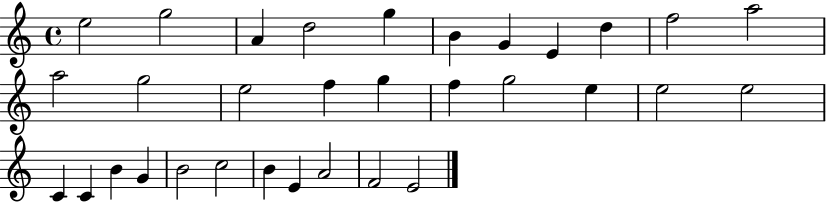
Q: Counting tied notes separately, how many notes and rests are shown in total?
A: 32